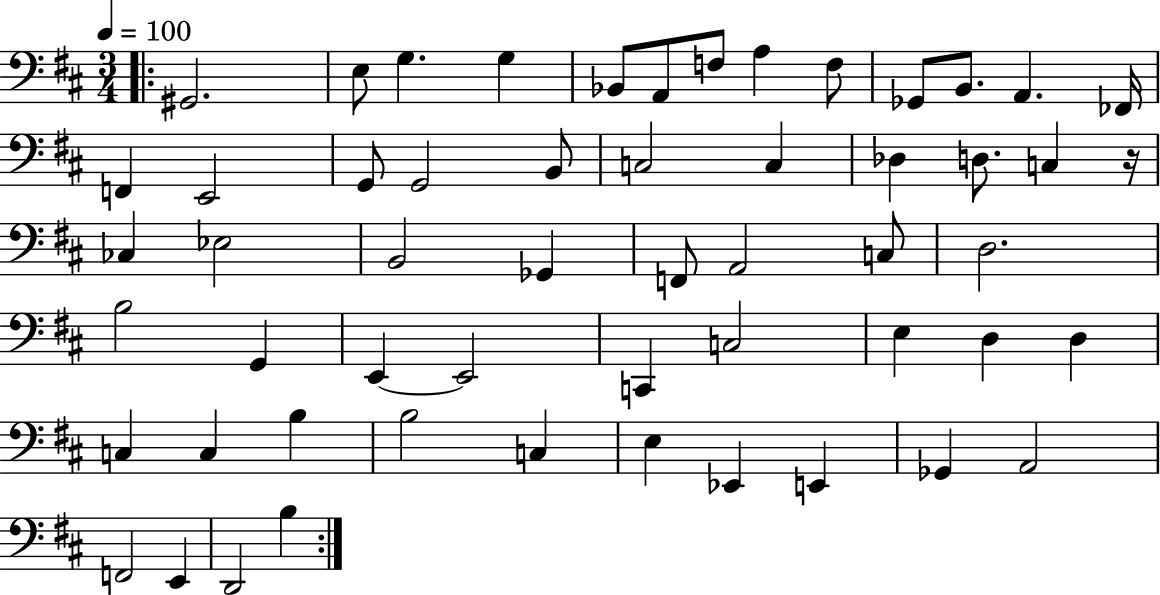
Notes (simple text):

G#2/h. E3/e G3/q. G3/q Bb2/e A2/e F3/e A3/q F3/e Gb2/e B2/e. A2/q. Fb2/s F2/q E2/h G2/e G2/h B2/e C3/h C3/q Db3/q D3/e. C3/q R/s Cb3/q Eb3/h B2/h Gb2/q F2/e A2/h C3/e D3/h. B3/h G2/q E2/q E2/h C2/q C3/h E3/q D3/q D3/q C3/q C3/q B3/q B3/h C3/q E3/q Eb2/q E2/q Gb2/q A2/h F2/h E2/q D2/h B3/q